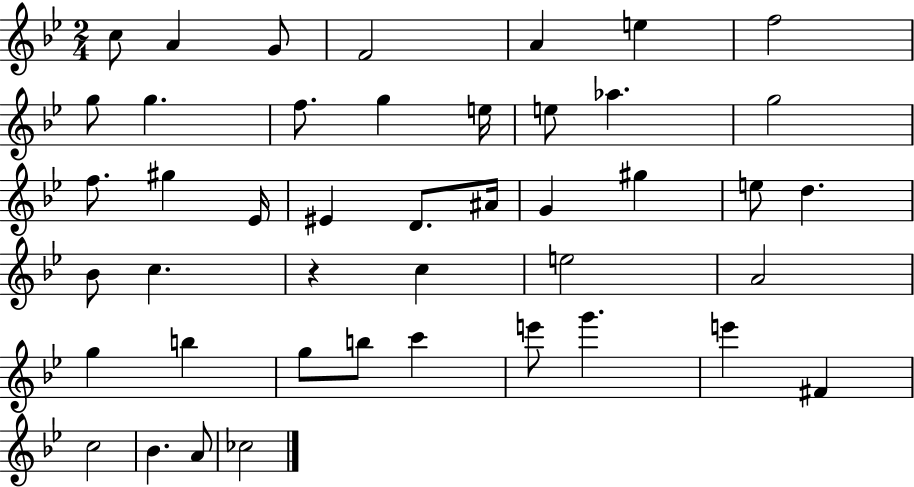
X:1
T:
M:2/4
L:1/8
K:Bb
c A2 G | F4 | A2 =e2 | f4 |
g g3 | f3/2 g2 =e/2 | =e _a3 | g4 |
f3/2 ^g2 E/2 | ^E2 D3/2 ^A/2 | G2 ^g2 | =e d3 |
B c3 | z2 c2 | =e4 | A4 |
g2 =b2 | g =b c'2 | =e' g'3 | =e'2 ^F2 |
c4 | B3 A | _c4 |]